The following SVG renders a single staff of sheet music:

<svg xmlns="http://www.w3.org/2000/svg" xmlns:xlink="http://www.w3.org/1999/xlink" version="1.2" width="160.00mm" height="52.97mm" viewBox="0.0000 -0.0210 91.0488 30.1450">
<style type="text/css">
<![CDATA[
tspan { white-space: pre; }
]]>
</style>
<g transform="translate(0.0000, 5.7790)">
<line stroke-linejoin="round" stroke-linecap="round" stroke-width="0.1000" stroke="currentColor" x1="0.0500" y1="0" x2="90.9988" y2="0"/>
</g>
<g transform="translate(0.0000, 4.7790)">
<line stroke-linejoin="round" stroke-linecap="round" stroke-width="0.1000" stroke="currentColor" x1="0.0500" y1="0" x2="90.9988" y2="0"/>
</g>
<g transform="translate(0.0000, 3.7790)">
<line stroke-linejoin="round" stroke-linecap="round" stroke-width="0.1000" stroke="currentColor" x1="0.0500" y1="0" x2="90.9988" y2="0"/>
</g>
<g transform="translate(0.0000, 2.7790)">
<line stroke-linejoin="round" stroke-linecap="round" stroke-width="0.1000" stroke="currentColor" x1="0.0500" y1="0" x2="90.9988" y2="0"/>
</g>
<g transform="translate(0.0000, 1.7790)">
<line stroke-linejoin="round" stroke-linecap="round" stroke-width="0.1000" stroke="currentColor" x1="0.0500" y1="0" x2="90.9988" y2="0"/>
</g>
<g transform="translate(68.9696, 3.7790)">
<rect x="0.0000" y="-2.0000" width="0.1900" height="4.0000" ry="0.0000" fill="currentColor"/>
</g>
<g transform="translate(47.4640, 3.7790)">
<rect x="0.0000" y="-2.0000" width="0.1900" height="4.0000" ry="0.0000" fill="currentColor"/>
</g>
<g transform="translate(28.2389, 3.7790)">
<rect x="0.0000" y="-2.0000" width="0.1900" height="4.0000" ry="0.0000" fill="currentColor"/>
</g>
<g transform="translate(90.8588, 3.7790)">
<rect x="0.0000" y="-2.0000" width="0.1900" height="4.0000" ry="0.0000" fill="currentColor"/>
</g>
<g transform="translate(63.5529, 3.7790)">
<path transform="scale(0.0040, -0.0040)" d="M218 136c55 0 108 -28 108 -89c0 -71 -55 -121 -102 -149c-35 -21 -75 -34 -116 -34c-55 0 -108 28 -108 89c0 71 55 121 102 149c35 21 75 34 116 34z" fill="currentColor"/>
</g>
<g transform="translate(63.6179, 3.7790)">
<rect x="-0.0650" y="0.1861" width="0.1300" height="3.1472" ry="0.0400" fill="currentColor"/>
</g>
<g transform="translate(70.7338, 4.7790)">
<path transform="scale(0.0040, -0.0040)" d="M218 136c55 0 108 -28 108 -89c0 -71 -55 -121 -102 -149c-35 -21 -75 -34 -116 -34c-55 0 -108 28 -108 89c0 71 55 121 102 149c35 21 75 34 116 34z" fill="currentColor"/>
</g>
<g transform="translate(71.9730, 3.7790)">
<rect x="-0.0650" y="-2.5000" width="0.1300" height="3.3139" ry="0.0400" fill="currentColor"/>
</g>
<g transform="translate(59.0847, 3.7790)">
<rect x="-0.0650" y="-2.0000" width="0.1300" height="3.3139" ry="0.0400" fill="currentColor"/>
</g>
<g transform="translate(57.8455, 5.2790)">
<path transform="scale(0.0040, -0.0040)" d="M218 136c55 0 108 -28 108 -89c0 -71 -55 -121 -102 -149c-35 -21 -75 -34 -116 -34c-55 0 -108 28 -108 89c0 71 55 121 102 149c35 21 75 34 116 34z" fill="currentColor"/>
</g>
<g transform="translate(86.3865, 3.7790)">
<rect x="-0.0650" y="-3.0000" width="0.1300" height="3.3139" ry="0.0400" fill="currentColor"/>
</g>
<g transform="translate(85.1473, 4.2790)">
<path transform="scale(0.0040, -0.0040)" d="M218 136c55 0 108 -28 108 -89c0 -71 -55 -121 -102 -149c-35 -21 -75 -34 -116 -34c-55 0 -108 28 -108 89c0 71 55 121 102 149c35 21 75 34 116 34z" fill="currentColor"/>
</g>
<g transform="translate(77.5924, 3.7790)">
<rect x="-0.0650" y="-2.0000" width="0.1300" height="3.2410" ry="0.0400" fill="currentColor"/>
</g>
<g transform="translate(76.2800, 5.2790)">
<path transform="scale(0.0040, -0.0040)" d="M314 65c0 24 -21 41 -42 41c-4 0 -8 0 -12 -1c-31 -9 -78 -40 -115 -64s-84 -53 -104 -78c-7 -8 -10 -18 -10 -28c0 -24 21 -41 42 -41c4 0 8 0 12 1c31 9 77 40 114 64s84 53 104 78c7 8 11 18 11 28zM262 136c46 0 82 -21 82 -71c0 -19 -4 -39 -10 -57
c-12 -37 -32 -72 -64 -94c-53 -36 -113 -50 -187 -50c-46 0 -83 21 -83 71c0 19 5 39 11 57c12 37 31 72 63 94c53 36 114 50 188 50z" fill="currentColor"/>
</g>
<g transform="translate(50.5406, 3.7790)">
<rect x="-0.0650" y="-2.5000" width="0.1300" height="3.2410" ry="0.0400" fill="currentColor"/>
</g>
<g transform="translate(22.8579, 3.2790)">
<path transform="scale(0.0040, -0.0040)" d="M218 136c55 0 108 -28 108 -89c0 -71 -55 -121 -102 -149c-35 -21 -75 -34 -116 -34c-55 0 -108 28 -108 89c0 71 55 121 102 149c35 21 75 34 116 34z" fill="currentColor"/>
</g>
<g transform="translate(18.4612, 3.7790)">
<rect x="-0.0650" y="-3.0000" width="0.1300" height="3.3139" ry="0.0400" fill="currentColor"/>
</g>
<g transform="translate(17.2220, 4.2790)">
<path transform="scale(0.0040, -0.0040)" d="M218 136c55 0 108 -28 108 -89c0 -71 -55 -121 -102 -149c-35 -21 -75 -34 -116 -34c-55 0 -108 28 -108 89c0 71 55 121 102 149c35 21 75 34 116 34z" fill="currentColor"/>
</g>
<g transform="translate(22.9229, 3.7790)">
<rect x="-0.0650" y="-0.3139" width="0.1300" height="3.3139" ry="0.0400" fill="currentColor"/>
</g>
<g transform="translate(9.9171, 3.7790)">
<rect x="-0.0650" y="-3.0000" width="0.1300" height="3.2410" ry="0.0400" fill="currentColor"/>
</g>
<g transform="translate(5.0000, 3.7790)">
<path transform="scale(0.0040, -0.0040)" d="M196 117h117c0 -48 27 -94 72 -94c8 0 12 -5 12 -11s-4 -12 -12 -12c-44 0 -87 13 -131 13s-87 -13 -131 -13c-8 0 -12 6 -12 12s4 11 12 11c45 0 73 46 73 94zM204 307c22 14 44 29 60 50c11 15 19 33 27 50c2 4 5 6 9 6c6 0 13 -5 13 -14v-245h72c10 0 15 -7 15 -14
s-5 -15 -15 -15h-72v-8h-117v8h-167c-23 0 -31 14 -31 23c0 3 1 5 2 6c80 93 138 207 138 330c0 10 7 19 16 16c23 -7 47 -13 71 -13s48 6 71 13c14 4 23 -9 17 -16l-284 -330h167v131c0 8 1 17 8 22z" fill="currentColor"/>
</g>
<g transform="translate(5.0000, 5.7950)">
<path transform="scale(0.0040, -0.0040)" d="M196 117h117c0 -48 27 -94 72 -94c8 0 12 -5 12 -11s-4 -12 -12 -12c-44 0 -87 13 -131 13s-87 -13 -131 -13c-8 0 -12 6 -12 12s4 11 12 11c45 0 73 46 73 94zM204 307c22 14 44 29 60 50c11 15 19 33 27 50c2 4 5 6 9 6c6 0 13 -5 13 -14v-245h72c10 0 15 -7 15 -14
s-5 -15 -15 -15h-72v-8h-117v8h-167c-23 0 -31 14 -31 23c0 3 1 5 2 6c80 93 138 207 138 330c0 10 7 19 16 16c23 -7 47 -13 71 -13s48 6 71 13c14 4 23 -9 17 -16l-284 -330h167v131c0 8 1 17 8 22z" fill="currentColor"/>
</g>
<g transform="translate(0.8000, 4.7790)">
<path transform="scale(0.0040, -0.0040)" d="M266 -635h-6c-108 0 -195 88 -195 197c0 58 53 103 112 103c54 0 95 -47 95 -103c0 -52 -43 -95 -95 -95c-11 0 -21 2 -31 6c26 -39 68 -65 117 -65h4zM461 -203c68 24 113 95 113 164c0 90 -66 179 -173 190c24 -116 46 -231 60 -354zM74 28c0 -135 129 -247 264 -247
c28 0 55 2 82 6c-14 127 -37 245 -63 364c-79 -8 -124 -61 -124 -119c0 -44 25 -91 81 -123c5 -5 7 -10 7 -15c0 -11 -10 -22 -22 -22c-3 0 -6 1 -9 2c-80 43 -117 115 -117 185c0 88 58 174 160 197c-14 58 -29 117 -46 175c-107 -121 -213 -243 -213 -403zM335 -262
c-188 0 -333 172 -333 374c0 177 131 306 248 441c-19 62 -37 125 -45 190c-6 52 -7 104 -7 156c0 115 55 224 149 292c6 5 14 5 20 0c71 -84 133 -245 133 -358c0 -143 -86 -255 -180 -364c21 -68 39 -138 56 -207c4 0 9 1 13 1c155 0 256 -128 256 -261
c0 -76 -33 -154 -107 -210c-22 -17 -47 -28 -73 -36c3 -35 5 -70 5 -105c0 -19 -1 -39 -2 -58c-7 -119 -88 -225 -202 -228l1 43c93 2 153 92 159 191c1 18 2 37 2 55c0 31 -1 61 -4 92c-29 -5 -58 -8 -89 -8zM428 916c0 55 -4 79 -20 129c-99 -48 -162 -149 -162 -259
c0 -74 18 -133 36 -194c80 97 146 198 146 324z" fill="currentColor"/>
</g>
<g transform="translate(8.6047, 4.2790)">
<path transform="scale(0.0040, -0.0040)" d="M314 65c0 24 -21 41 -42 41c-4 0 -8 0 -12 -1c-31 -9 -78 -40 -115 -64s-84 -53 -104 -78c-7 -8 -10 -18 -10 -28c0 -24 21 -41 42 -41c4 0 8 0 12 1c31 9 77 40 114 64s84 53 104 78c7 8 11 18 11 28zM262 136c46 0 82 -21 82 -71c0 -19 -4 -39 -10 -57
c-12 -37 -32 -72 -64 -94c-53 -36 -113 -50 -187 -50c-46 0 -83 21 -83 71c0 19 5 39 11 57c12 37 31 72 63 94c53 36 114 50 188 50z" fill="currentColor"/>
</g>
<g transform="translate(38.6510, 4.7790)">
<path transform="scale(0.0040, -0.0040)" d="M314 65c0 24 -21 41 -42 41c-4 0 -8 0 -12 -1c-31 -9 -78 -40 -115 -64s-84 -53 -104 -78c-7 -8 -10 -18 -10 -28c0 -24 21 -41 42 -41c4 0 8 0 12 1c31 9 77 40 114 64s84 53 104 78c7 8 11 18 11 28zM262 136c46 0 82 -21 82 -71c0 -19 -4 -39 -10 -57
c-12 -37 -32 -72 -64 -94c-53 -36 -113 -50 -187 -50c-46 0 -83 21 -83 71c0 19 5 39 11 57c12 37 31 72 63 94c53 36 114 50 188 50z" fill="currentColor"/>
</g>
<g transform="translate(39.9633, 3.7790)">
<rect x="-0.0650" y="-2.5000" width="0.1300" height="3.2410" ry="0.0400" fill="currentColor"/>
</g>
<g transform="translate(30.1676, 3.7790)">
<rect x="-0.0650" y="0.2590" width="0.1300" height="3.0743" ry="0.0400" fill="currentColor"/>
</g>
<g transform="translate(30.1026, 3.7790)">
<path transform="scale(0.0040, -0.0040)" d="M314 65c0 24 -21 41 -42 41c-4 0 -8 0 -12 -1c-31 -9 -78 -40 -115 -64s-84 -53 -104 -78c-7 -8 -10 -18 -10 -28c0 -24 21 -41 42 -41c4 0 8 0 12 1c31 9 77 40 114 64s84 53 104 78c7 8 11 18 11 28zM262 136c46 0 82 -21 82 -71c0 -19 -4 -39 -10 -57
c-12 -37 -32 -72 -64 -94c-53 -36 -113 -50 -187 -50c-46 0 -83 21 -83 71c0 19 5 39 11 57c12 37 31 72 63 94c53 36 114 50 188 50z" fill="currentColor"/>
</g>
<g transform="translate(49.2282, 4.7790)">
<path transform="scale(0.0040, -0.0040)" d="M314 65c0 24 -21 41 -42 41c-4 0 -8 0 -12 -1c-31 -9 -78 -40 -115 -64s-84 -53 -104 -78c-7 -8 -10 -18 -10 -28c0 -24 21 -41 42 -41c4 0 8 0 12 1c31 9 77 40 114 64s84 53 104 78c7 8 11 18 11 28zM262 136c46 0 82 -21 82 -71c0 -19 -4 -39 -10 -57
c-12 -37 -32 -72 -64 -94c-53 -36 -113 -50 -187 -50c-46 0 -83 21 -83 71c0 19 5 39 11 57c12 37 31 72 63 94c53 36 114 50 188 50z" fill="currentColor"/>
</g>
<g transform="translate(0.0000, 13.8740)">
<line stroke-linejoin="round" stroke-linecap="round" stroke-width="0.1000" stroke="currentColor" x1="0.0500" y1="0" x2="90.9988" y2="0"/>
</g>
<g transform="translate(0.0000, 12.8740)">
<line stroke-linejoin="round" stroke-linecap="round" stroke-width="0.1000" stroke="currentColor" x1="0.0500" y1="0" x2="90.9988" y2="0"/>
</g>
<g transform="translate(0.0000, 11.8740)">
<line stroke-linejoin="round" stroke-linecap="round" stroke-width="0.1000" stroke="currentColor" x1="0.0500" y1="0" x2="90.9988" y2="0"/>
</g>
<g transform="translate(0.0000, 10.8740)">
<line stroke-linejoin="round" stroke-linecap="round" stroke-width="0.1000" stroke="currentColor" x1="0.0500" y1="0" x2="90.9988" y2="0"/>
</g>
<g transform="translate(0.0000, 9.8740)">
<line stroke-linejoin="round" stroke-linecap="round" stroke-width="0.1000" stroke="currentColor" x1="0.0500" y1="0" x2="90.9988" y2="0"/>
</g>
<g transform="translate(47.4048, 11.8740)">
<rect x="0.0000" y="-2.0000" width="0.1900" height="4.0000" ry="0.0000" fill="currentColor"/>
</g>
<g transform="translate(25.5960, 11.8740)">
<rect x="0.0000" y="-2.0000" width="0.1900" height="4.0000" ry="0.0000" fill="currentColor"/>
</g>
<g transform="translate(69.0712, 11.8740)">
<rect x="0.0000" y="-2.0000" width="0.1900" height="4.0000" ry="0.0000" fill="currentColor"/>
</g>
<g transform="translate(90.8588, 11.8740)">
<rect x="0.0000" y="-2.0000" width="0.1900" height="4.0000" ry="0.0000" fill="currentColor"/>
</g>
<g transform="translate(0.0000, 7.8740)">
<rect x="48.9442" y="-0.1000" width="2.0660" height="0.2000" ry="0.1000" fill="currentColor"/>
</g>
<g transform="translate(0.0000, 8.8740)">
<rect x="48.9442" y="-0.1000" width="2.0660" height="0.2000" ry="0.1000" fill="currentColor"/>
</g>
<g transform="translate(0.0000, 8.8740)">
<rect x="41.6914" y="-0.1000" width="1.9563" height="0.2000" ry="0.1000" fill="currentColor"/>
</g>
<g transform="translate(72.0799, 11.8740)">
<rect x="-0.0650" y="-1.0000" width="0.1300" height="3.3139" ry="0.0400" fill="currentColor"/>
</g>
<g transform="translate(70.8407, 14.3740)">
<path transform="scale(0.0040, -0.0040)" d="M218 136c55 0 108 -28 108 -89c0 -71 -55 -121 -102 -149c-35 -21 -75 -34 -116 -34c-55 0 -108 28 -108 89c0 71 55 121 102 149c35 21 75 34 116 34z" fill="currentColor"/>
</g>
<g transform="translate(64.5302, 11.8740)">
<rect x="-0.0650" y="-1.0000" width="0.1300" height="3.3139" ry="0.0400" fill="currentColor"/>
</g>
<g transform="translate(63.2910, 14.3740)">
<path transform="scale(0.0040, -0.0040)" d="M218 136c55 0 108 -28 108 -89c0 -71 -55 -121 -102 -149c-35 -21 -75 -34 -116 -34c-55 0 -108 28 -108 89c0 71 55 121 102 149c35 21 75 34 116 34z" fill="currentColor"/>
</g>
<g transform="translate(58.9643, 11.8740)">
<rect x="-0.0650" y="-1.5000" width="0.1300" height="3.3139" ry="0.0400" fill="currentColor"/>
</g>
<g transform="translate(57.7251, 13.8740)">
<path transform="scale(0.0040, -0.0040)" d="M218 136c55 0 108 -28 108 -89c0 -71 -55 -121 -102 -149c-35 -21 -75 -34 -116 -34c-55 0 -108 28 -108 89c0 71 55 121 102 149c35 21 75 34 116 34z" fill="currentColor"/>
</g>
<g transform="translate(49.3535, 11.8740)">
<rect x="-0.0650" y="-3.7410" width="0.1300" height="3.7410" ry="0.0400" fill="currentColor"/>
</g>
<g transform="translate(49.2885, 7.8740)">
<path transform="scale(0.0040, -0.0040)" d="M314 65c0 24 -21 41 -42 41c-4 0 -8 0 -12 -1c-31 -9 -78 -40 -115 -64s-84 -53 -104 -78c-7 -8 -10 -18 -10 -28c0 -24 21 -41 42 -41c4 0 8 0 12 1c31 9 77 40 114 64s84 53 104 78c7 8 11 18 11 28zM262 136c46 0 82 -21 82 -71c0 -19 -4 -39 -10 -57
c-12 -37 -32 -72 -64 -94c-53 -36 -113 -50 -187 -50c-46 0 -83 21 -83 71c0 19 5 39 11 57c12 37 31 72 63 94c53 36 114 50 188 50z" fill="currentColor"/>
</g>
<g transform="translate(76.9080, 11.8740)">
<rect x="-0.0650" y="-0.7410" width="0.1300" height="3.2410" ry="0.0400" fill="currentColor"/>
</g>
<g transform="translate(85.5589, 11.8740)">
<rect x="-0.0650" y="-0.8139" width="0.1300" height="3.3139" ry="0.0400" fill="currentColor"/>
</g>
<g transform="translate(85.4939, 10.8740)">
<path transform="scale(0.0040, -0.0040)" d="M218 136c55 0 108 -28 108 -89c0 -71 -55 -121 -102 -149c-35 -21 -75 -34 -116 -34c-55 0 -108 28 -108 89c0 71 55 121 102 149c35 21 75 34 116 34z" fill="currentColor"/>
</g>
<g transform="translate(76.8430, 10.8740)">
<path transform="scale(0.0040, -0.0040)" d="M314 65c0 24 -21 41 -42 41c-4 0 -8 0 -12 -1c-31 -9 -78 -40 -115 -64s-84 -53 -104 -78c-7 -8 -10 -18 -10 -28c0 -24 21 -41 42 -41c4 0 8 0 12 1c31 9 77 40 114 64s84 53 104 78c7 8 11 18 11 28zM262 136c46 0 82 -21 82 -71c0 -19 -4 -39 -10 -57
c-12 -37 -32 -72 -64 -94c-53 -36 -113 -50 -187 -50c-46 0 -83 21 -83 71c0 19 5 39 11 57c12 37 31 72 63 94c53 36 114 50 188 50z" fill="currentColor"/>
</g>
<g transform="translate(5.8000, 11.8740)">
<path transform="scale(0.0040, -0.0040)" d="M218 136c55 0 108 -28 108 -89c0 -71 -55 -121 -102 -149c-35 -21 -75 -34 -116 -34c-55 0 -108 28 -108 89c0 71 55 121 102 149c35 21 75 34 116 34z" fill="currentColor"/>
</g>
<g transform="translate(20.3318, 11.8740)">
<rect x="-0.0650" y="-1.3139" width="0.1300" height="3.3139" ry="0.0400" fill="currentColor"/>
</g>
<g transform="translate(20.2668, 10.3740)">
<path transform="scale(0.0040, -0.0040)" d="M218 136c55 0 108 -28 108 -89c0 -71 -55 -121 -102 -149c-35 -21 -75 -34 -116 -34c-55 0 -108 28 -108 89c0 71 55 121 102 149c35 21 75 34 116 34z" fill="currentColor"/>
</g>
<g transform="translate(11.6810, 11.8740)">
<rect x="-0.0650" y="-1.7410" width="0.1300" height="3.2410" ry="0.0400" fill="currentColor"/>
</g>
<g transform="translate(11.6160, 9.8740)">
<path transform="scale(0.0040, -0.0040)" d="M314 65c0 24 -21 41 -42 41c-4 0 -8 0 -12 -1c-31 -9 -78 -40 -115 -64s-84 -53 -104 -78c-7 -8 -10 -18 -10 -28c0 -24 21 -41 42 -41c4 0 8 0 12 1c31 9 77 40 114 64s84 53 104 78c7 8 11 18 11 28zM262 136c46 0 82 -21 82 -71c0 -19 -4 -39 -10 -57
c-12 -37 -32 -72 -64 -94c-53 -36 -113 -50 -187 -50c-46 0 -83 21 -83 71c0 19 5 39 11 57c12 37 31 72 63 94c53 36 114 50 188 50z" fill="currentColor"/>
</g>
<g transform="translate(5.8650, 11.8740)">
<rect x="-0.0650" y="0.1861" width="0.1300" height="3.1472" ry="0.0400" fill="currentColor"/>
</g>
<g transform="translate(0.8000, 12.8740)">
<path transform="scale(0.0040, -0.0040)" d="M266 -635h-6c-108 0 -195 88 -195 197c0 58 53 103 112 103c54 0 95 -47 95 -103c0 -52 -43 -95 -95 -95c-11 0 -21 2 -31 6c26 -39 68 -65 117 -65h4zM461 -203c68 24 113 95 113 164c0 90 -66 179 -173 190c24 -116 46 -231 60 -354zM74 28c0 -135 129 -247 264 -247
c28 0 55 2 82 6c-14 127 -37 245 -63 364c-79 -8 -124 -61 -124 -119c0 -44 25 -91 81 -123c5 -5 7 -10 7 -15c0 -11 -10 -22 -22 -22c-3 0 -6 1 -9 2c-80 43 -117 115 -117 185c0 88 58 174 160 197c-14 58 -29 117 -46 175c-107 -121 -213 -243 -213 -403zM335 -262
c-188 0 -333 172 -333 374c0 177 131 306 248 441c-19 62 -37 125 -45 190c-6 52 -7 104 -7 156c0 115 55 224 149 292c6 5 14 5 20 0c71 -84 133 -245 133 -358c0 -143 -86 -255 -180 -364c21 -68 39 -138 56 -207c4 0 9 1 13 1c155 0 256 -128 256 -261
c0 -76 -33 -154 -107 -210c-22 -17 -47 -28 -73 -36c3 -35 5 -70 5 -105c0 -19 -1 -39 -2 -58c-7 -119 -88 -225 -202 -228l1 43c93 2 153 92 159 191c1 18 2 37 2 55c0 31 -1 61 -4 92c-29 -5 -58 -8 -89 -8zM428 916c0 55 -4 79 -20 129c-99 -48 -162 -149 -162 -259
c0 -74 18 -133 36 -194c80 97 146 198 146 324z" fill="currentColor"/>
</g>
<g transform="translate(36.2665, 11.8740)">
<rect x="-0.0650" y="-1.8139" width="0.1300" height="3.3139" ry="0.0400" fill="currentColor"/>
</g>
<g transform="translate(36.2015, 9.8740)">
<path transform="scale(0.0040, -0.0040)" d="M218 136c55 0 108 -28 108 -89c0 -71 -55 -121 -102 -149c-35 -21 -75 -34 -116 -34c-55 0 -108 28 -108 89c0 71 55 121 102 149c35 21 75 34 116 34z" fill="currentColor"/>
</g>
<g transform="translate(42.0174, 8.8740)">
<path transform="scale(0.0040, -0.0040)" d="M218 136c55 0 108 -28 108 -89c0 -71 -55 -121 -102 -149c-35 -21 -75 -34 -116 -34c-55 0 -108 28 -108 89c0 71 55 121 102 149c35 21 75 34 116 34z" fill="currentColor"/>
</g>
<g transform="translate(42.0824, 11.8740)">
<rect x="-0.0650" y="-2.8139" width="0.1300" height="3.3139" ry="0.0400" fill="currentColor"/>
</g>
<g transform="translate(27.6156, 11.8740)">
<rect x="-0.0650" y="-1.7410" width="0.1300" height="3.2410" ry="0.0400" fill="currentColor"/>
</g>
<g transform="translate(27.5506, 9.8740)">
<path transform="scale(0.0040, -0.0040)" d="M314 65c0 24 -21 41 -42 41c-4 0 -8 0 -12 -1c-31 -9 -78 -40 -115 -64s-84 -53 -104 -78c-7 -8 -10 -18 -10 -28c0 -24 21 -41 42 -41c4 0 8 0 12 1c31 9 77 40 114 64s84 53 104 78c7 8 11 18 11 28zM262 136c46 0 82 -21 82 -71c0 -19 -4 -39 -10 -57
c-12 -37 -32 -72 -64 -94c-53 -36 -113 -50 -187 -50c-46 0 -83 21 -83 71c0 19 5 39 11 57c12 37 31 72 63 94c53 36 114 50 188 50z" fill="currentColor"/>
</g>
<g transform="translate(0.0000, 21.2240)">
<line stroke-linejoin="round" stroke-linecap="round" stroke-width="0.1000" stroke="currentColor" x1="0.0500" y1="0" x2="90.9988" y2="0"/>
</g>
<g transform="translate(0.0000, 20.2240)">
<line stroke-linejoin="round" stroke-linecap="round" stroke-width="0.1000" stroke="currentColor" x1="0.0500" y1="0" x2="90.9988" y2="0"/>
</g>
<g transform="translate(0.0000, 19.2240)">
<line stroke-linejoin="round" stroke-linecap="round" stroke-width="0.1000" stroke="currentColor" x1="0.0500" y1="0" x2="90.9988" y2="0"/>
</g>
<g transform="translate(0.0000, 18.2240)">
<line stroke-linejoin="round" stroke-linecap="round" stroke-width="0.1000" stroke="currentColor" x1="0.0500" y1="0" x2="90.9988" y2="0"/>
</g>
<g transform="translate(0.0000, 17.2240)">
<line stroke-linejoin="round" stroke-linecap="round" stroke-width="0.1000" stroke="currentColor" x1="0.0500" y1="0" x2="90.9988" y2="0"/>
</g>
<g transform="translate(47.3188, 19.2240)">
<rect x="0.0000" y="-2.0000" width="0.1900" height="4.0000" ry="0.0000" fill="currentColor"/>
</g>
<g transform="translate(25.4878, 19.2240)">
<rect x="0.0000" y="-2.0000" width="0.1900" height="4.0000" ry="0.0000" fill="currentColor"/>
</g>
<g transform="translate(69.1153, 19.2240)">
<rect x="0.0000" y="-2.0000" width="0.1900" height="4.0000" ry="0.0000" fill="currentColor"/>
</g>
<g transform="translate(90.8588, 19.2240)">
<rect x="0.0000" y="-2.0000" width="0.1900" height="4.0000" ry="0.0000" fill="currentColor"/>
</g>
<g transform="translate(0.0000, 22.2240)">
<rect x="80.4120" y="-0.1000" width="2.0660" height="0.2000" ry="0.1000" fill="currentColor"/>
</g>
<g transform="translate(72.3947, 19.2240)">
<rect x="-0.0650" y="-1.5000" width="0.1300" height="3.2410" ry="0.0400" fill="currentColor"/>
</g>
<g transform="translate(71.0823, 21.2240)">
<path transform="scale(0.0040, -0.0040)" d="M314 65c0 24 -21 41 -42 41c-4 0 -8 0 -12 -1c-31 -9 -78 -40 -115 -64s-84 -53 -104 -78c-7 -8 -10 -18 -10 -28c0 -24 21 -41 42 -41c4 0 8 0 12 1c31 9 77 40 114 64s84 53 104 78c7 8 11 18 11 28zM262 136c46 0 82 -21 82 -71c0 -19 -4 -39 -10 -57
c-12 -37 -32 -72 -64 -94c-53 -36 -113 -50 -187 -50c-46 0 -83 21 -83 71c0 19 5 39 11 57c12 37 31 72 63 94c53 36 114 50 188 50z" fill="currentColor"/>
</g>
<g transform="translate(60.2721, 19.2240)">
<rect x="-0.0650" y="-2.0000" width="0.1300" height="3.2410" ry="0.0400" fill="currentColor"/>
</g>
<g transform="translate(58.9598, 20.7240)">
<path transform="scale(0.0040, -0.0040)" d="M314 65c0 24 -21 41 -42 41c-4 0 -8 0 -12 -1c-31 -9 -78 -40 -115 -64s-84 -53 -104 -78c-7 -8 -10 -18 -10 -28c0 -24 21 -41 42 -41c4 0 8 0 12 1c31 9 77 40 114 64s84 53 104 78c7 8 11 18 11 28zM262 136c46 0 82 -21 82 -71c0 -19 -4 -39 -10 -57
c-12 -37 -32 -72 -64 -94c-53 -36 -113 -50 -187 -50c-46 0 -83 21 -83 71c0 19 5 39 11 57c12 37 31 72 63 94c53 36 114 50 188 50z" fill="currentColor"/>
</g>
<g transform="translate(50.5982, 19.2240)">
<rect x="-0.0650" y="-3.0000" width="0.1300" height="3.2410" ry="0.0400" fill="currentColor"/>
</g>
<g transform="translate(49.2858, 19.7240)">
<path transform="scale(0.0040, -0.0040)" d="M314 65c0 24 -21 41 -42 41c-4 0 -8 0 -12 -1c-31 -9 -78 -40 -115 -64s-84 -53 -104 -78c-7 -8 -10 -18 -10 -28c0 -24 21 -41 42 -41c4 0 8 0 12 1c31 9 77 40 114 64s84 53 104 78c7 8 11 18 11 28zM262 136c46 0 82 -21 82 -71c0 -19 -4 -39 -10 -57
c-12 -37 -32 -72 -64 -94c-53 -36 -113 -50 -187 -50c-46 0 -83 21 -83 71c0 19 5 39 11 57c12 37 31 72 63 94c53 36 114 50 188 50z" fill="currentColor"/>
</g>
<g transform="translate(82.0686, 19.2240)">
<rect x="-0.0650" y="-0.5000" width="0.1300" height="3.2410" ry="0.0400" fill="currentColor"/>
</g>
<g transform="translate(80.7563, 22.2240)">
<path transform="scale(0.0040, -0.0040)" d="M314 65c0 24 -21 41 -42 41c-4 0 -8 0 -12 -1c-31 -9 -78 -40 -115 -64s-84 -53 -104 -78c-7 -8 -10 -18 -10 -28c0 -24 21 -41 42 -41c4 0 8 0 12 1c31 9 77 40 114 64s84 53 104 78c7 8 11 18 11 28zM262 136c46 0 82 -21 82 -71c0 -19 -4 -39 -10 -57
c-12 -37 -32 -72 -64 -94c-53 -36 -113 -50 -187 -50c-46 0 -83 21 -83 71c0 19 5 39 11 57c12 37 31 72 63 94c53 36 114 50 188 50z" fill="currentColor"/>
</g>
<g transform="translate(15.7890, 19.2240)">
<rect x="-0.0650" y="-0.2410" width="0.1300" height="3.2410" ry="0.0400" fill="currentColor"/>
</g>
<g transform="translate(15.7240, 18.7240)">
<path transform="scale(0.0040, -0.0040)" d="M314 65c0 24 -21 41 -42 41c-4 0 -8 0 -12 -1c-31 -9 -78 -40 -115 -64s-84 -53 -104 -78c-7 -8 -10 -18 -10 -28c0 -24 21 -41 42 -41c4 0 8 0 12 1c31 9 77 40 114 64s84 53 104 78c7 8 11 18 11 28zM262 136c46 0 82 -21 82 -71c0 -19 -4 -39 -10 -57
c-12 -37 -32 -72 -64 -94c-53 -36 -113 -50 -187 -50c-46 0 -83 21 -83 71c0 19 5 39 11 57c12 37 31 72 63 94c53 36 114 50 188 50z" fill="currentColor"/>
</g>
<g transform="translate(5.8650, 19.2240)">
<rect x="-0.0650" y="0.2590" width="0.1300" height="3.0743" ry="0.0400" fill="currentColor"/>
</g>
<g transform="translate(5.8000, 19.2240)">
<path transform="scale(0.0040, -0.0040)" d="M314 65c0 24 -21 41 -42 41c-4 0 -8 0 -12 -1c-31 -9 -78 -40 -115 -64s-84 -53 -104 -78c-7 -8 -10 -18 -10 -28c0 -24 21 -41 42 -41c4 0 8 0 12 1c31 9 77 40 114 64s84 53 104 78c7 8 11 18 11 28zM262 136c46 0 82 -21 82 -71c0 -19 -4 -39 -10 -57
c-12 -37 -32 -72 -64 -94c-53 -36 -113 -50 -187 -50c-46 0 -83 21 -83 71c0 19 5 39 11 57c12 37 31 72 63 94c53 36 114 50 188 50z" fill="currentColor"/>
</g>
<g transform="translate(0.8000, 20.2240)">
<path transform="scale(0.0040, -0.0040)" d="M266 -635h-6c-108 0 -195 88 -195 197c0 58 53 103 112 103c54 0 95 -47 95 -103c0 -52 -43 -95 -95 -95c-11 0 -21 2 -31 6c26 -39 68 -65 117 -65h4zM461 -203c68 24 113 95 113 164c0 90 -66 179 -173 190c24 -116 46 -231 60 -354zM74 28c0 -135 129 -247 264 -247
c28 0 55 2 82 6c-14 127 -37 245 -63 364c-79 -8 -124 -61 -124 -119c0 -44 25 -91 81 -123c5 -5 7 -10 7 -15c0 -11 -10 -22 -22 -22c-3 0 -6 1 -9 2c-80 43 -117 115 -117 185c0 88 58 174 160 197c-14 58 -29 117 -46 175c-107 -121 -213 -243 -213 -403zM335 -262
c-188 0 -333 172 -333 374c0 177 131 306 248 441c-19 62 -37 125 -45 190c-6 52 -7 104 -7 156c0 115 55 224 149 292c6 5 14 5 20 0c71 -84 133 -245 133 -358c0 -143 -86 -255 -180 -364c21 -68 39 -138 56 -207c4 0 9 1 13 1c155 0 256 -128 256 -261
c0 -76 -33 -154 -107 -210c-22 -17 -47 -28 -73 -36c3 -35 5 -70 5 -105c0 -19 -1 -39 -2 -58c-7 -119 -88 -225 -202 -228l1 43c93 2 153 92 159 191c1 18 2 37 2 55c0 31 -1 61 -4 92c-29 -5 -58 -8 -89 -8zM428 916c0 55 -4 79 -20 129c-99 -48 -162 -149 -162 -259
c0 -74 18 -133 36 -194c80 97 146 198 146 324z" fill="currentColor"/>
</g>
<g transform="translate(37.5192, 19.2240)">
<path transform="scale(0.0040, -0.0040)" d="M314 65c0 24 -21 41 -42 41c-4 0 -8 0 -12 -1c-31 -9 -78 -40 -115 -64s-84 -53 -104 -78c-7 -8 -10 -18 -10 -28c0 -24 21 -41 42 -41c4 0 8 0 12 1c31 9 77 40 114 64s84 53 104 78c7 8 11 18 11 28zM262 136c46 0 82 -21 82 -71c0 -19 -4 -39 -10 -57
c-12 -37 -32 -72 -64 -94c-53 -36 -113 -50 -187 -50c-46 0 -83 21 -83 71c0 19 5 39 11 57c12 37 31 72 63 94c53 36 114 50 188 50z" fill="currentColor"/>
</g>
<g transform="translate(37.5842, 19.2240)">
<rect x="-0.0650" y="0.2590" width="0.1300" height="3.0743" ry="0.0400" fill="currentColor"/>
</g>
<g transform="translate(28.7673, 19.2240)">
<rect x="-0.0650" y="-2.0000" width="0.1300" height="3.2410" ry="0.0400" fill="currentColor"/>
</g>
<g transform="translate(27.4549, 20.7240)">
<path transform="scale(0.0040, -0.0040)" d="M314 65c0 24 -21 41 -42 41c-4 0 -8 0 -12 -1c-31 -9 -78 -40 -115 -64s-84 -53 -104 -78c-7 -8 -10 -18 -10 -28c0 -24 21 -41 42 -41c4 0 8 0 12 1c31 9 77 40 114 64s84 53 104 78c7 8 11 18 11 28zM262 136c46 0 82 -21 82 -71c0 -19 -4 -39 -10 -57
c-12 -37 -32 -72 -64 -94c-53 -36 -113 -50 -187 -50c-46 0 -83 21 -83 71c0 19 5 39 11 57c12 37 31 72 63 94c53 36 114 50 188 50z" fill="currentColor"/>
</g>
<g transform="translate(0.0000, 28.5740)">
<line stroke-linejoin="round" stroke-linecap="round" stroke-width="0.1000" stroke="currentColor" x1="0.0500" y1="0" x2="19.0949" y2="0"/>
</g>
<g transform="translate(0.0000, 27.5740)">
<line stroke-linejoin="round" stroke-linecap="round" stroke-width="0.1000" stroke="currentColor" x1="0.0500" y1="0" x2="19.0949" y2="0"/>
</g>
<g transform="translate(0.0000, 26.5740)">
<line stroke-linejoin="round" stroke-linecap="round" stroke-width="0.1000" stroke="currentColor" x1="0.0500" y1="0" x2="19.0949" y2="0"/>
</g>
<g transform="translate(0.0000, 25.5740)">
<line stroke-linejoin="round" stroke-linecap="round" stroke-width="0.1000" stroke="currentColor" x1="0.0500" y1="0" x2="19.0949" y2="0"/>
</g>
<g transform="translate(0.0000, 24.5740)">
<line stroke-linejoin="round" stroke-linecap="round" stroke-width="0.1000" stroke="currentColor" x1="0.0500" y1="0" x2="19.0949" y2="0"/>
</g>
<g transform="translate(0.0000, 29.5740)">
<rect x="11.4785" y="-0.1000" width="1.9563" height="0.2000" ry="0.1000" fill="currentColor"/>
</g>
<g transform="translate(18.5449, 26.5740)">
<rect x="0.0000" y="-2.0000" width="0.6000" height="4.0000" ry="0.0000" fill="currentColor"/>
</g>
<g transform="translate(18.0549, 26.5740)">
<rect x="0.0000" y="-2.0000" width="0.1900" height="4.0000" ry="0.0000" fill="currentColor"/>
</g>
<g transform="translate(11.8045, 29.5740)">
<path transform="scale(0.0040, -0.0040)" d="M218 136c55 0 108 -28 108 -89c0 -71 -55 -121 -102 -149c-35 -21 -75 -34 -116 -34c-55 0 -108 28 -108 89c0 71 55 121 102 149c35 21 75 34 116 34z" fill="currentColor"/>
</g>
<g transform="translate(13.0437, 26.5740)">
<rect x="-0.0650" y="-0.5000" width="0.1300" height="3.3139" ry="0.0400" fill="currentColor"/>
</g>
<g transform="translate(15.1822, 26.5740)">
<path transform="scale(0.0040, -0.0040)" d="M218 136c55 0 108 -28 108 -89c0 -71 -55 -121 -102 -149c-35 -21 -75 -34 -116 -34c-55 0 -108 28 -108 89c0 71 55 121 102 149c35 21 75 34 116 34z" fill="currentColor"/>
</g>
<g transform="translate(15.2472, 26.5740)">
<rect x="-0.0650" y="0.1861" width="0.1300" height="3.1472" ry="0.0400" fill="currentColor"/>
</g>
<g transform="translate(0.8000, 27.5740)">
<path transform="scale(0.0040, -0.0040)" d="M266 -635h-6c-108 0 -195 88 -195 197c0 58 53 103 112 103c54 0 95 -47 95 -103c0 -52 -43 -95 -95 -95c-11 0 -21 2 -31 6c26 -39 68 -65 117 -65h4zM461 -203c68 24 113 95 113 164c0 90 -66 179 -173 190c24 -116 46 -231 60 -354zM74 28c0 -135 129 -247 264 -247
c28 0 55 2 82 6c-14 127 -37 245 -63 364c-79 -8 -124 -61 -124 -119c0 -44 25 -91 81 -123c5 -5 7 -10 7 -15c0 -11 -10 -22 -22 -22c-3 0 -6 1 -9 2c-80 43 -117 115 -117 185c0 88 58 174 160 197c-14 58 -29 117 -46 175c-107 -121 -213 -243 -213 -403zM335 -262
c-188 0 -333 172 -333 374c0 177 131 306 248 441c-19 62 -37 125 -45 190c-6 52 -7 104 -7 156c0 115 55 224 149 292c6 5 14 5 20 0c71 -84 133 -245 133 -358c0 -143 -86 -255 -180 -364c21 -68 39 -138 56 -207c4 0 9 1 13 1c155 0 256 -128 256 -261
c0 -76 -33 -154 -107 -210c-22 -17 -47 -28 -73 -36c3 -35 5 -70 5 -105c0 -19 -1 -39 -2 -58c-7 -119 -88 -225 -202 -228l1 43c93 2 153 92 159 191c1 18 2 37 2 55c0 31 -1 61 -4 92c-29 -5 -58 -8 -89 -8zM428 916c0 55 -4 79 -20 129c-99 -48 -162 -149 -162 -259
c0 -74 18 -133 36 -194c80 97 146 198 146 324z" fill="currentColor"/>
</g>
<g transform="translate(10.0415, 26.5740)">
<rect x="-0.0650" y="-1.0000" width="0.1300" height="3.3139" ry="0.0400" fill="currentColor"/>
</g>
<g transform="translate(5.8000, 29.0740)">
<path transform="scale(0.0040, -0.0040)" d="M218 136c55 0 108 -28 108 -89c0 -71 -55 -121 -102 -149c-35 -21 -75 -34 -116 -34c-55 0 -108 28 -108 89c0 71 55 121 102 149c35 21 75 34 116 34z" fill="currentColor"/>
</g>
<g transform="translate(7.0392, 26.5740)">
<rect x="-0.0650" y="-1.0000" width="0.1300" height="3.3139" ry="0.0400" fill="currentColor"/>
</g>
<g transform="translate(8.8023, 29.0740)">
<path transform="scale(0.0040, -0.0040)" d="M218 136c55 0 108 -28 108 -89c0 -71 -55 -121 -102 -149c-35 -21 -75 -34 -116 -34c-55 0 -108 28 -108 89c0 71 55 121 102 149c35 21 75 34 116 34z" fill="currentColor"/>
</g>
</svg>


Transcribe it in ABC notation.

X:1
T:
M:4/4
L:1/8
K:C
A4 A2 c2 | B4 G4 | G4 F2 B2 | G2 F4 A2 |
B2 f4 e2 | f4 f2 a2 | c'4 E2 D2 | D2 d4 d2 |
B4 c4 | F4 B4 | A4 F4 | E4 C4 |
D2 D2 C2 B2 |]